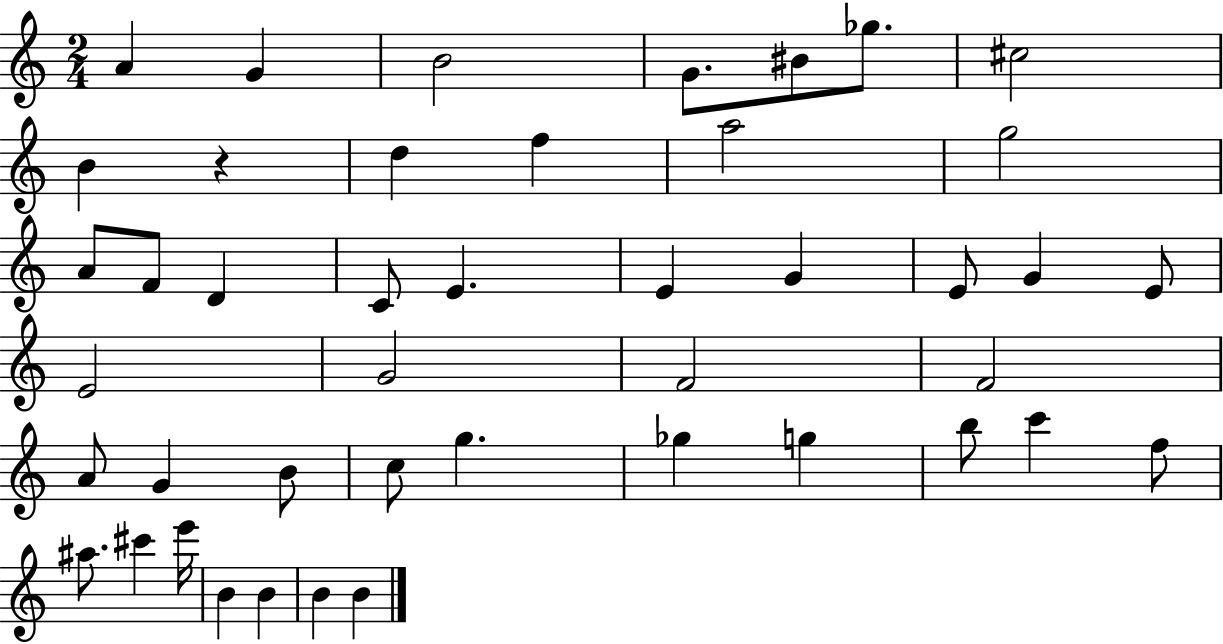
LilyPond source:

{
  \clef treble
  \numericTimeSignature
  \time 2/4
  \key c \major
  a'4 g'4 | b'2 | g'8. bis'8 ges''8. | cis''2 | \break b'4 r4 | d''4 f''4 | a''2 | g''2 | \break a'8 f'8 d'4 | c'8 e'4. | e'4 g'4 | e'8 g'4 e'8 | \break e'2 | g'2 | f'2 | f'2 | \break a'8 g'4 b'8 | c''8 g''4. | ges''4 g''4 | b''8 c'''4 f''8 | \break ais''8. cis'''4 e'''16 | b'4 b'4 | b'4 b'4 | \bar "|."
}